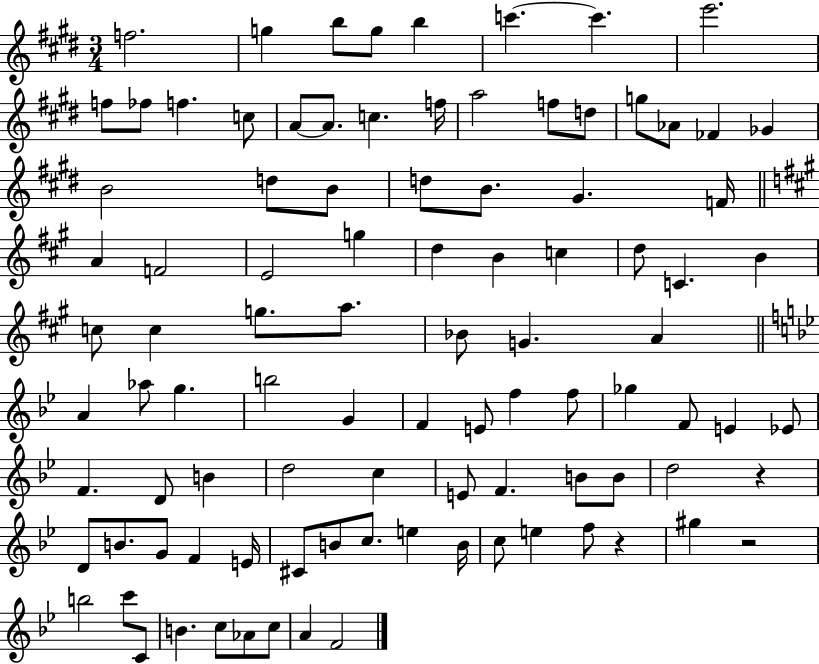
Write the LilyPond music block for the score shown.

{
  \clef treble
  \numericTimeSignature
  \time 3/4
  \key e \major
  f''2. | g''4 b''8 g''8 b''4 | c'''4.~ c'''4. | e'''2. | \break f''8 fes''8 f''4. c''8 | a'8~ a'8. c''4. f''16 | a''2 f''8 d''8 | g''8 aes'8 fes'4 ges'4 | \break b'2 d''8 b'8 | d''8 b'8. gis'4. f'16 | \bar "||" \break \key a \major a'4 f'2 | e'2 g''4 | d''4 b'4 c''4 | d''8 c'4. b'4 | \break c''8 c''4 g''8. a''8. | bes'8 g'4. a'4 | \bar "||" \break \key g \minor a'4 aes''8 g''4. | b''2 g'4 | f'4 e'8 f''4 f''8 | ges''4 f'8 e'4 ees'8 | \break f'4. d'8 b'4 | d''2 c''4 | e'8 f'4. b'8 b'8 | d''2 r4 | \break d'8 b'8. g'8 f'4 e'16 | cis'8 b'8 c''8. e''4 b'16 | c''8 e''4 f''8 r4 | gis''4 r2 | \break b''2 c'''8 c'8 | b'4. c''8 aes'8 c''8 | a'4 f'2 | \bar "|."
}